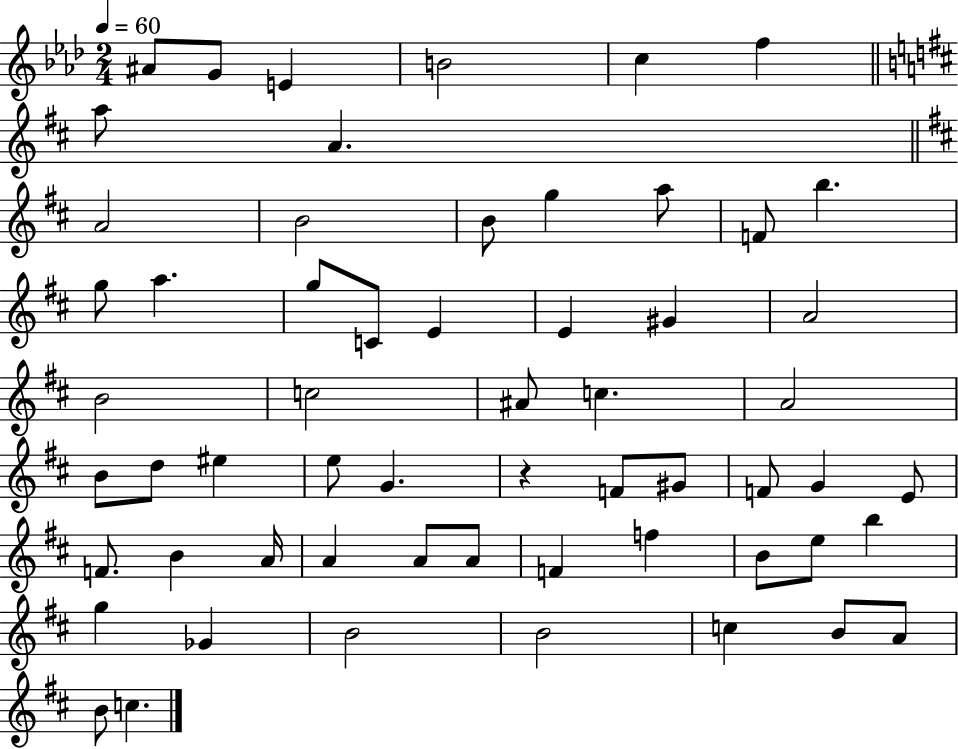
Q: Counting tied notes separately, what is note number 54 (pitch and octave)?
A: C5